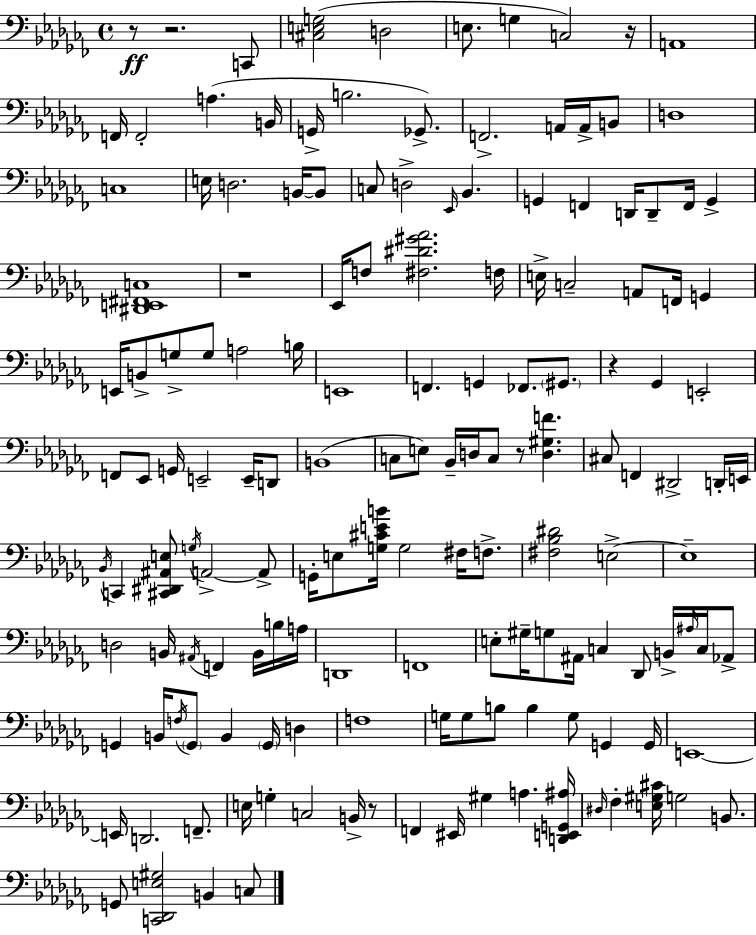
R/e R/h. C2/e [C#3,E3,G3]/h D3/h E3/e. G3/q C3/h R/s A2/w F2/s F2/h A3/q. B2/s G2/s B3/h. Gb2/e. F2/h. A2/s A2/s B2/e D3/w C3/w E3/s D3/h. B2/s B2/e C3/e D3/h {Eb2/s} Bb2/q. G2/q F2/q D2/s D2/e F2/s G2/q [D#2,E2,F#2,C3]/w R/w Eb2/s F3/e [F#3,D#4,G#4,Ab4]/h. F3/s E3/s C3/h A2/e F2/s G2/q E2/s B2/e G3/e G3/e A3/h B3/s E2/w F2/q. G2/q Fb2/e. G#2/e. R/q Gb2/q E2/h F2/e Eb2/e G2/s E2/h E2/s D2/e B2/w C3/e E3/e Bb2/s D3/s C3/e R/e [D3,G#3,F4]/q. C#3/e F2/q D#2/h D2/s E2/s {Bb2/s} C2/q [C#2,D#2,A#2,E3]/e {G3/s} A2/h A2/e G2/s E3/e [G3,C#4,E4,B4]/s G3/h F#3/s F3/e. [F#3,Bb3,D#4]/h E3/h E3/w D3/h B2/s {A#2/s} F2/q B2/s B3/s A3/s D2/w F2/w E3/e G#3/s G3/e A#2/s C3/q Db2/e B2/s {A#3/s} C3/s Ab2/e G2/q B2/s {F3/s} G2/e B2/q G2/s D3/q F3/w G3/s G3/e B3/e B3/q G3/e G2/q G2/s E2/w E2/s D2/h. F2/e. E3/s G3/q C3/h B2/s R/e F2/q E#2/s G#3/q A3/q. [D2,E2,G2,A#3]/s {D#3/s} Fb3/q [E3,G#3,C#4]/s G3/h B2/e. G2/e [C2,Db2,E3,G#3]/h B2/q C3/e